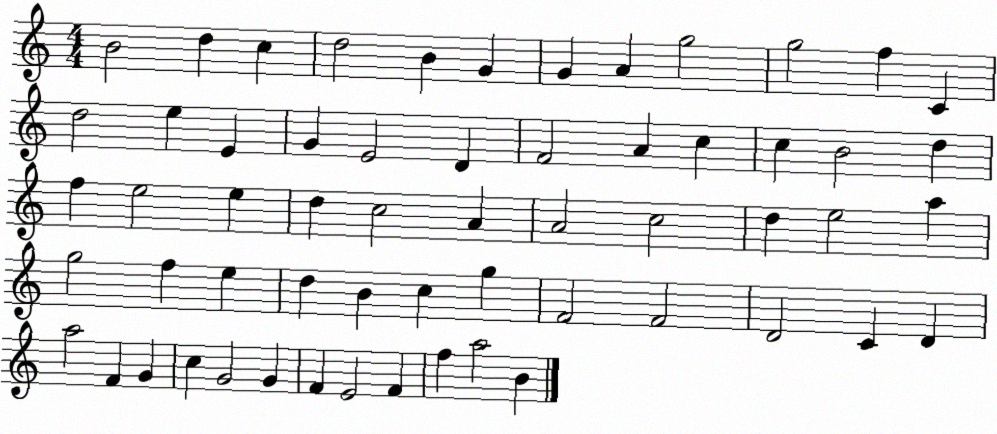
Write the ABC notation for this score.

X:1
T:
M:4/4
L:1/8
K:C
B4 d2 c2 | d4 B2 G2 | G2 A2 g4 | g4 f2 C2 |
d4 e2 E2 | G2 E4 D2 | F4 A2 c2 | c2 B4 d2 |
f2 e4 e2 | d2 c4 A2 | A4 c4 | d2 e4 a2 |
g4 f2 e2 | d2 B2 c2 g2 | F4 F4 | D4 C2 D2 |
a4 F2 G2 | c2 G4 G2 | F2 E4 F2 | f2 a4 B2 |]